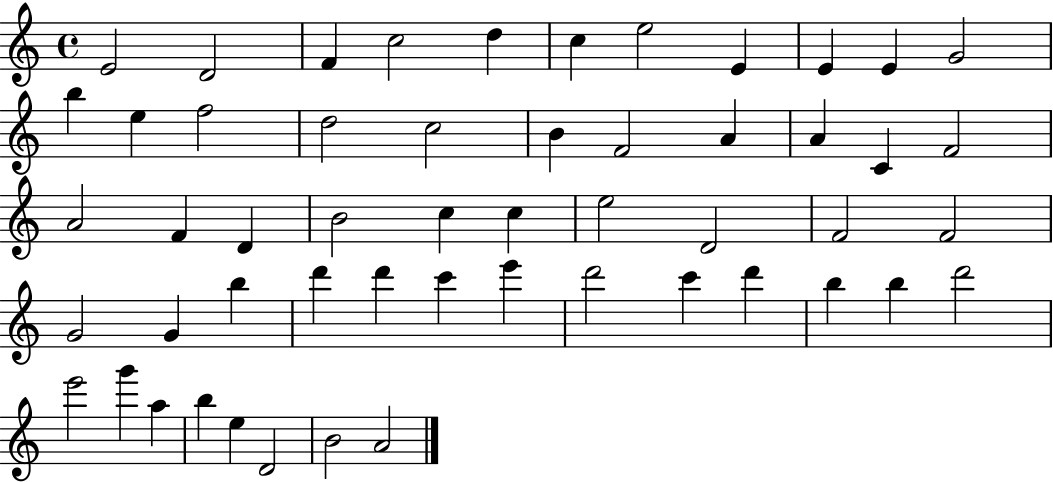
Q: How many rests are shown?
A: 0